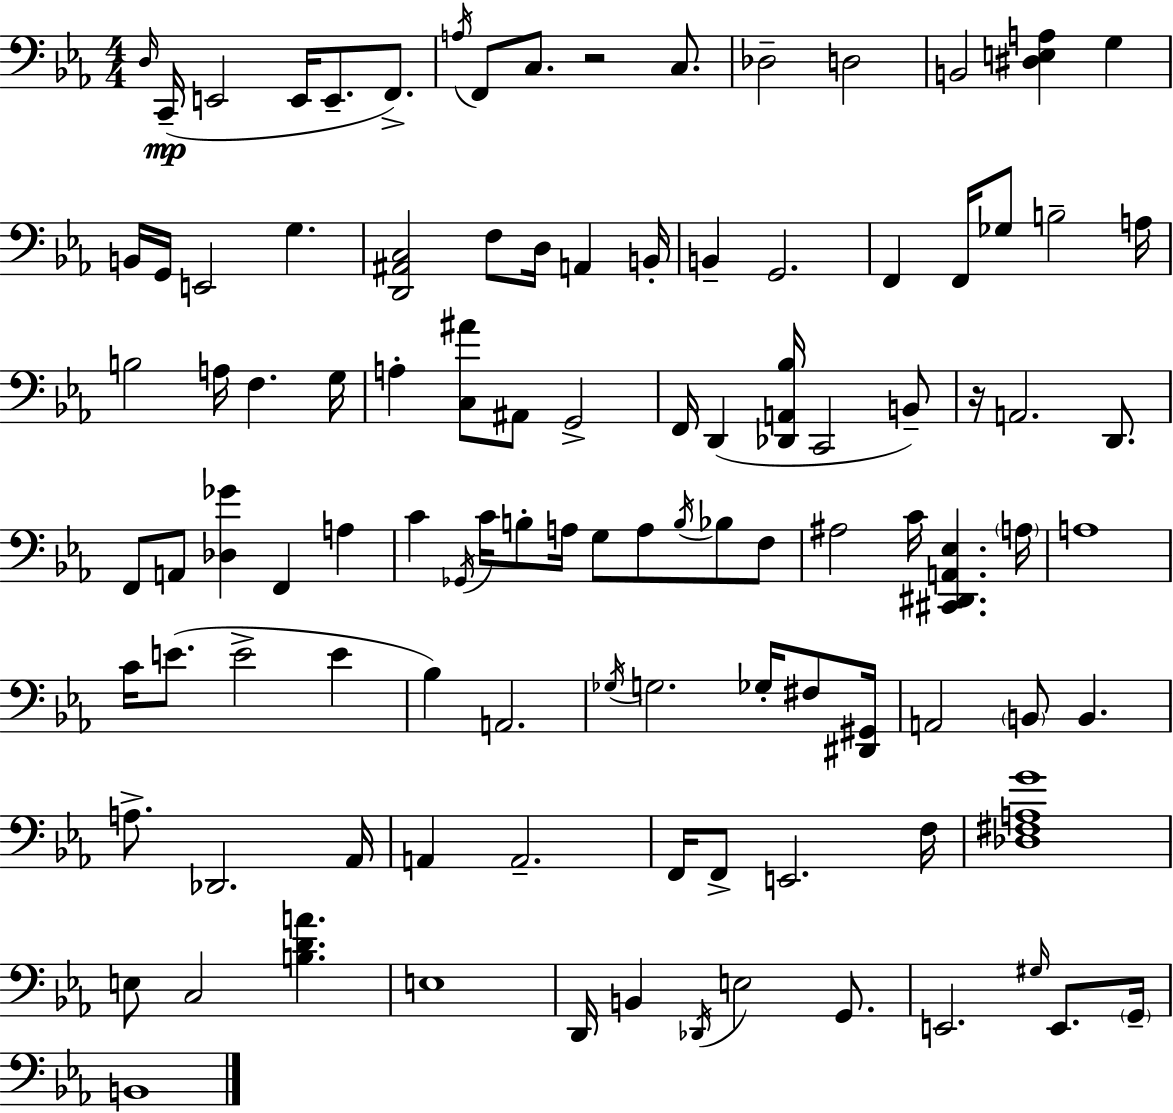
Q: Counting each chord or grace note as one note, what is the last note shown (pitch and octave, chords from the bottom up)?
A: B2